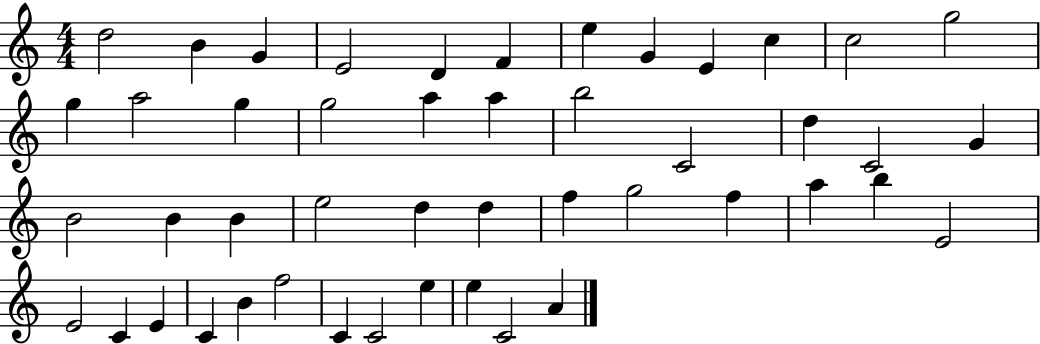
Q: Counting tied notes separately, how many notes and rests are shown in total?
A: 47